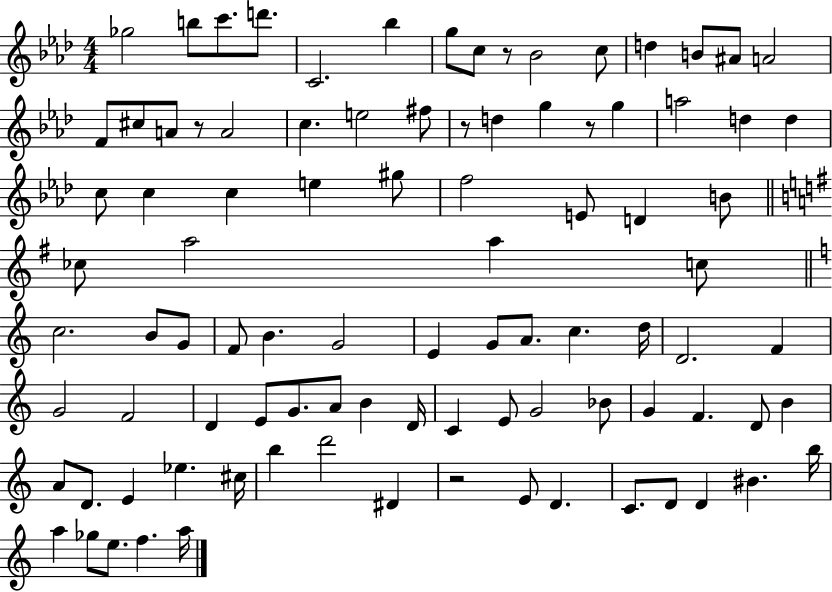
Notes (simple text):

Gb5/h B5/e C6/e. D6/e. C4/h. Bb5/q G5/e C5/e R/e Bb4/h C5/e D5/q B4/e A#4/e A4/h F4/e C#5/e A4/e R/e A4/h C5/q. E5/h F#5/e R/e D5/q G5/q R/e G5/q A5/h D5/q D5/q C5/e C5/q C5/q E5/q G#5/e F5/h E4/e D4/q B4/e Cb5/e A5/h A5/q C5/e C5/h. B4/e G4/e F4/e B4/q. G4/h E4/q G4/e A4/e. C5/q. D5/s D4/h. F4/q G4/h F4/h D4/q E4/e G4/e. A4/e B4/q D4/s C4/q E4/e G4/h Bb4/e G4/q F4/q. D4/e B4/q A4/e D4/e. E4/q Eb5/q. C#5/s B5/q D6/h D#4/q R/h E4/e D4/q. C4/e. D4/e D4/q B#4/q. B5/s A5/q Gb5/e E5/e. F5/q. A5/s